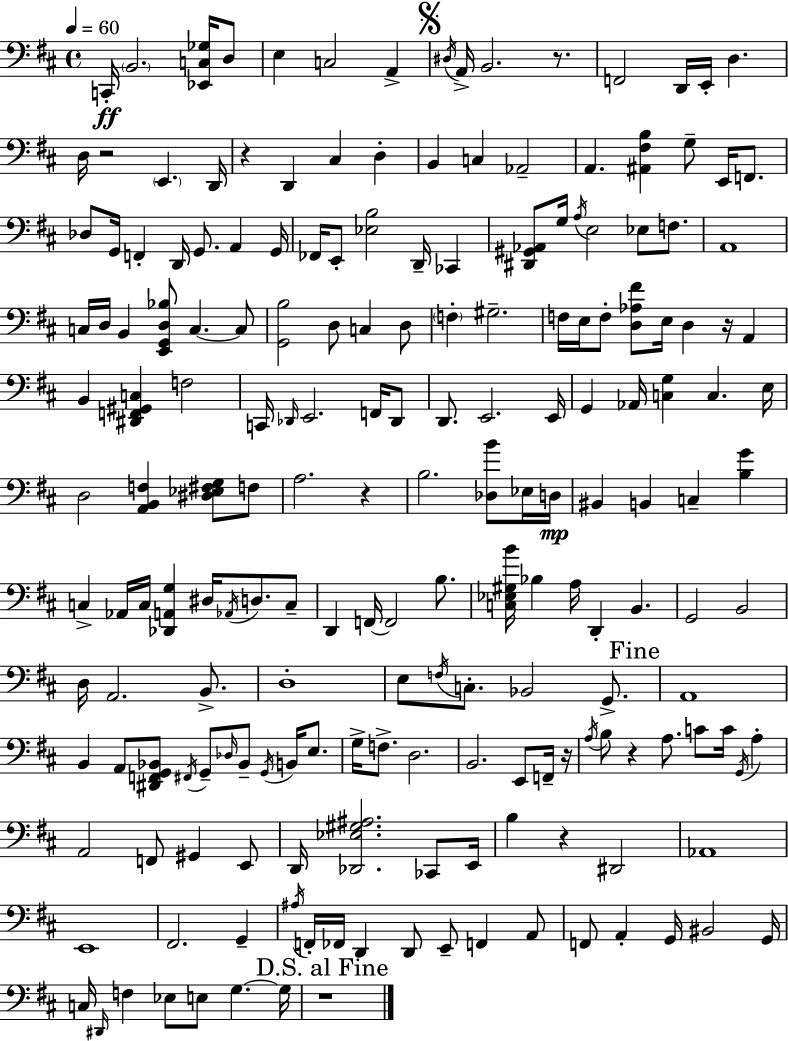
{
  \clef bass
  \time 4/4
  \defaultTimeSignature
  \key d \major
  \tempo 4 = 60
  c,16-.\ff \parenthesize b,2. <ees, c ges>16 d8 | e4 c2 a,4-> | \mark \markup { \musicglyph "scripts.segno" } \acciaccatura { dis16 } a,16-> b,2. r8. | f,2 d,16 e,16-. d4. | \break d16 r2 \parenthesize e,4. d,16 | r4 d,4 cis4 d4-. | b,4 c4 aes,2-- | a,4. <ais, fis b>4 g8-- e,16 f,8. | \break des8 g,16 f,4-. d,16 g,8. a,4 g,16 | fes,16 e,8-. <ees b>2 d,16-- ces,4 | <dis, gis, aes,>8 g16 \acciaccatura { a16 } e2 ees8 f8. | a,1 | \break c16 d16 b,4 <e, g, d bes>8 c4.~ c8 | <g, b>2 d8 c4 d8 | \parenthesize f4-. gis2.-- | f16 e16 f8-. <d aes fis'>8 e16 d4 r16 a,4 | \break b,4 <dis, f, gis, c>4 f2 | c,16 \grace { des,16 } e,2. f,16 des,8 | d,8. e,2. e,16 | g,4 aes,16 <c g>4 c4. e16 | \break d2 <a, b, f>4 <dis ees fis g>8 f8 | a2. r4 | b2. <des b'>8 ees16 d16\mp | bis,4 b,4 c4-- <b g'>4 | \break c4-> aes,16 c16 <des, a, g>4 dis16 \acciaccatura { aes,16 } d8. c8-- | d,4 f,16~ f,2 b8. | <c ees gis b'>16 bes4 a16 d,4-. b,4. | g,2 b,2 | \break d16 a,2. b,8.-> | d1-. | e8 \acciaccatura { f16 } c8.-. bes,2 g,8.-> | \once \override Score.RehearsalMark.break-visibility = #begin-of-line-invisible \once \override Score.RehearsalMark.self-alignment-X = #RIGHT \mark "Fine" a,1 | \break b,4 a,8 <dis, f, g, bes,>8 \acciaccatura { fis,16 } g,8-- \grace { des16 } bes,8-- \acciaccatura { g,16 } b,16 e8. | g16-> f8.-> d2. | b,2. e,8 f,16-- r16 | \acciaccatura { a16 } b8 r4 a8. c'8 c'16 \acciaccatura { g,16 } a4-. | \break a,2 f,8 gis,4 e,8 | d,16 <des, ees gis ais>2. ces,8 e,16 | b4 r4 dis,2 | aes,1 | \break e,1 | fis,2. g,4-- | \acciaccatura { ais16 } f,16-. fes,16 d,4 d,8 e,8-- f,4 a,8 | f,8 a,4-. g,16 bis,2 g,16 | \break c16 \grace { dis,16 } f4 ees8 e8 g4.~ g16 | r1 | \once \override Score.RehearsalMark.break-visibility = #begin-of-line-invisible \once \override Score.RehearsalMark.self-alignment-X = #RIGHT \mark "D.S. al Fine" \bar "|."
}